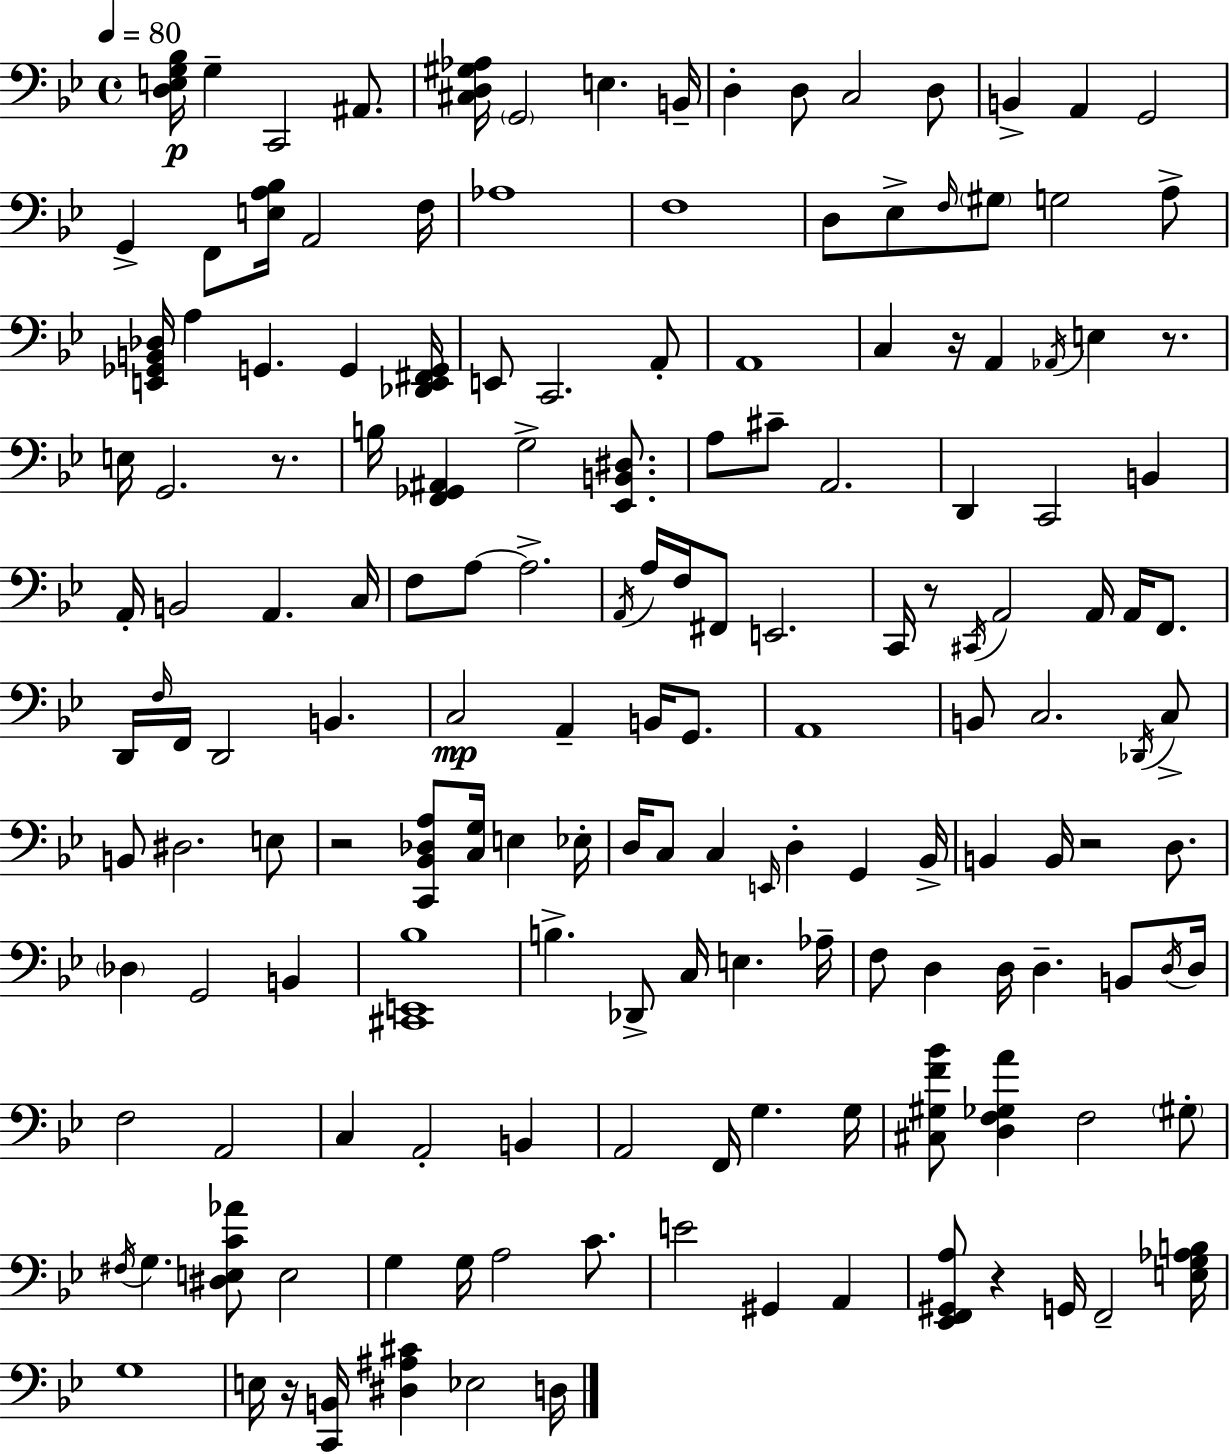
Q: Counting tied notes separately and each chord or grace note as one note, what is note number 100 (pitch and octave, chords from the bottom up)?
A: B2